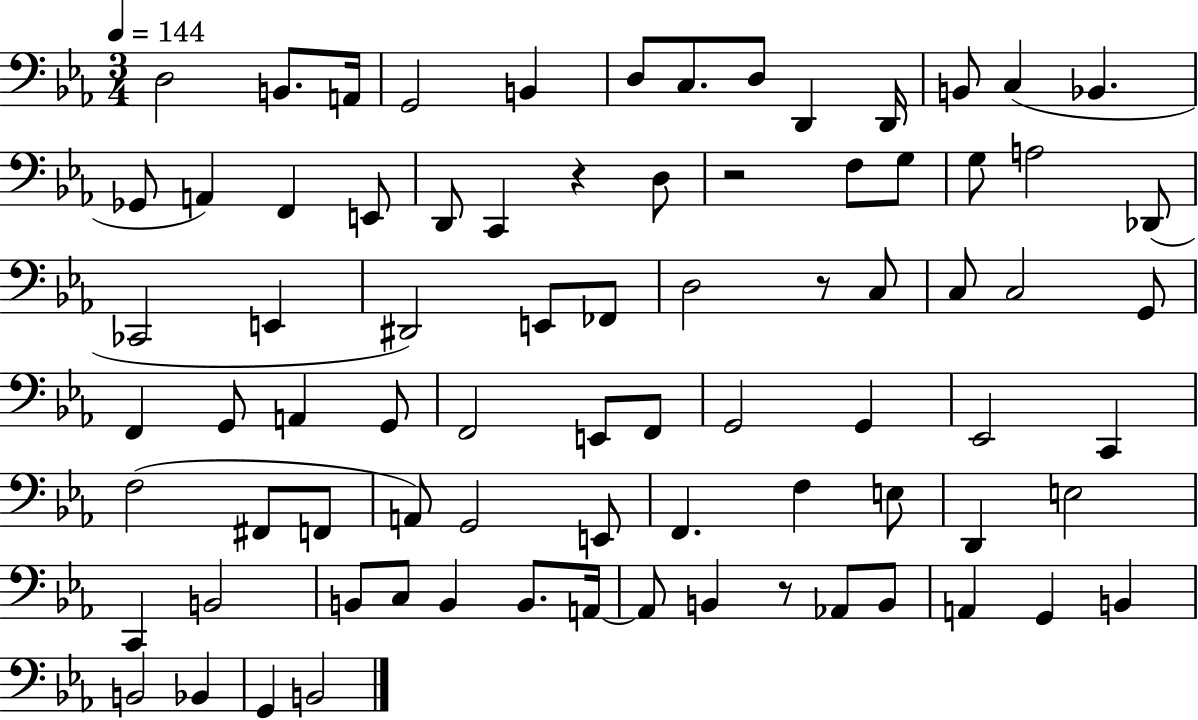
D3/h B2/e. A2/s G2/h B2/q D3/e C3/e. D3/e D2/q D2/s B2/e C3/q Bb2/q. Gb2/e A2/q F2/q E2/e D2/e C2/q R/q D3/e R/h F3/e G3/e G3/e A3/h Db2/e Cb2/h E2/q D#2/h E2/e Fb2/e D3/h R/e C3/e C3/e C3/h G2/e F2/q G2/e A2/q G2/e F2/h E2/e F2/e G2/h G2/q Eb2/h C2/q F3/h F#2/e F2/e A2/e G2/h E2/e F2/q. F3/q E3/e D2/q E3/h C2/q B2/h B2/e C3/e B2/q B2/e. A2/s A2/e B2/q R/e Ab2/e B2/e A2/q G2/q B2/q B2/h Bb2/q G2/q B2/h